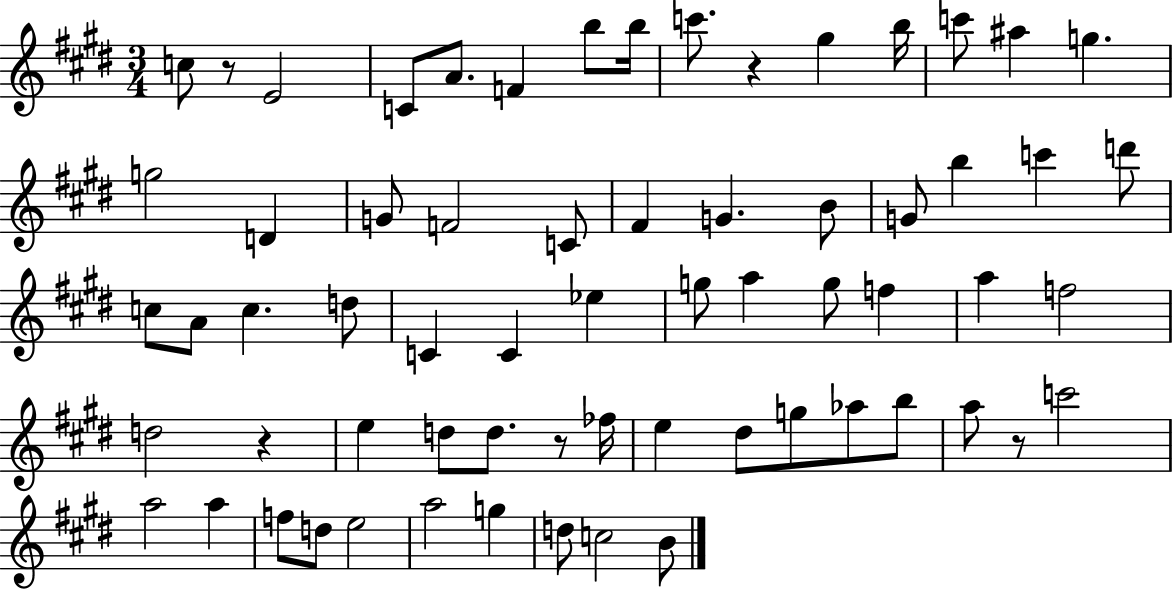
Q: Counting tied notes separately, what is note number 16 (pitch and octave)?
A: G4